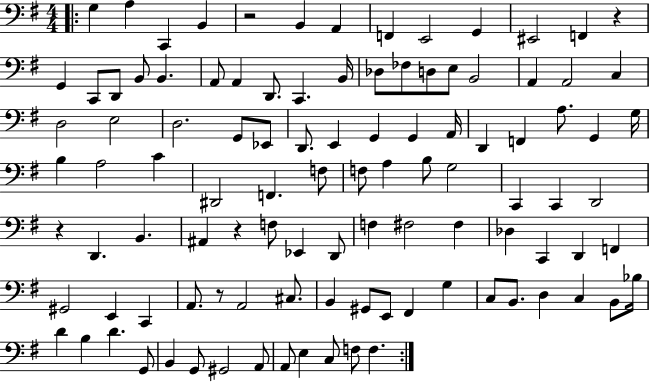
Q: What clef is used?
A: bass